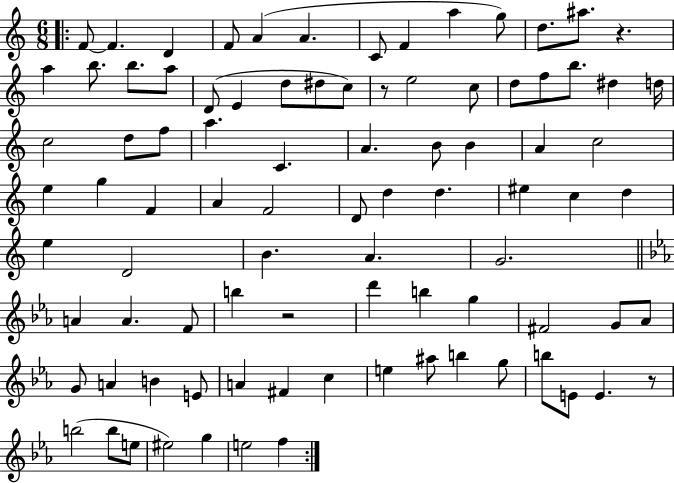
{
  \clef treble
  \numericTimeSignature
  \time 6/8
  \key c \major
  \repeat volta 2 { \bar ".|:" f'8~ f'4. d'4 | f'8 a'4( a'4. | c'8 f'4 a''4 g''8) | d''8. ais''8. r4. | \break a''4 b''8. b''8. a''8 | d'8( e'4 d''8 dis''8 c''8) | r8 e''2 c''8 | d''8 f''8 b''8. dis''4 d''16 | \break c''2 d''8 f''8 | a''4. c'4. | a'4. b'8 b'4 | a'4 c''2 | \break e''4 g''4 f'4 | a'4 f'2 | d'8 d''4 d''4. | eis''4 c''4 d''4 | \break e''4 d'2 | b'4. a'4. | g'2. | \bar "||" \break \key ees \major a'4 a'4. f'8 | b''4 r2 | d'''4 b''4 g''4 | fis'2 g'8 aes'8 | \break g'8 a'4 b'4 e'8 | a'4 fis'4 c''4 | e''4 ais''8 b''4 g''8 | b''8 e'8 e'4. r8 | \break b''2( b''8 e''8 | eis''2) g''4 | e''2 f''4 | }
}